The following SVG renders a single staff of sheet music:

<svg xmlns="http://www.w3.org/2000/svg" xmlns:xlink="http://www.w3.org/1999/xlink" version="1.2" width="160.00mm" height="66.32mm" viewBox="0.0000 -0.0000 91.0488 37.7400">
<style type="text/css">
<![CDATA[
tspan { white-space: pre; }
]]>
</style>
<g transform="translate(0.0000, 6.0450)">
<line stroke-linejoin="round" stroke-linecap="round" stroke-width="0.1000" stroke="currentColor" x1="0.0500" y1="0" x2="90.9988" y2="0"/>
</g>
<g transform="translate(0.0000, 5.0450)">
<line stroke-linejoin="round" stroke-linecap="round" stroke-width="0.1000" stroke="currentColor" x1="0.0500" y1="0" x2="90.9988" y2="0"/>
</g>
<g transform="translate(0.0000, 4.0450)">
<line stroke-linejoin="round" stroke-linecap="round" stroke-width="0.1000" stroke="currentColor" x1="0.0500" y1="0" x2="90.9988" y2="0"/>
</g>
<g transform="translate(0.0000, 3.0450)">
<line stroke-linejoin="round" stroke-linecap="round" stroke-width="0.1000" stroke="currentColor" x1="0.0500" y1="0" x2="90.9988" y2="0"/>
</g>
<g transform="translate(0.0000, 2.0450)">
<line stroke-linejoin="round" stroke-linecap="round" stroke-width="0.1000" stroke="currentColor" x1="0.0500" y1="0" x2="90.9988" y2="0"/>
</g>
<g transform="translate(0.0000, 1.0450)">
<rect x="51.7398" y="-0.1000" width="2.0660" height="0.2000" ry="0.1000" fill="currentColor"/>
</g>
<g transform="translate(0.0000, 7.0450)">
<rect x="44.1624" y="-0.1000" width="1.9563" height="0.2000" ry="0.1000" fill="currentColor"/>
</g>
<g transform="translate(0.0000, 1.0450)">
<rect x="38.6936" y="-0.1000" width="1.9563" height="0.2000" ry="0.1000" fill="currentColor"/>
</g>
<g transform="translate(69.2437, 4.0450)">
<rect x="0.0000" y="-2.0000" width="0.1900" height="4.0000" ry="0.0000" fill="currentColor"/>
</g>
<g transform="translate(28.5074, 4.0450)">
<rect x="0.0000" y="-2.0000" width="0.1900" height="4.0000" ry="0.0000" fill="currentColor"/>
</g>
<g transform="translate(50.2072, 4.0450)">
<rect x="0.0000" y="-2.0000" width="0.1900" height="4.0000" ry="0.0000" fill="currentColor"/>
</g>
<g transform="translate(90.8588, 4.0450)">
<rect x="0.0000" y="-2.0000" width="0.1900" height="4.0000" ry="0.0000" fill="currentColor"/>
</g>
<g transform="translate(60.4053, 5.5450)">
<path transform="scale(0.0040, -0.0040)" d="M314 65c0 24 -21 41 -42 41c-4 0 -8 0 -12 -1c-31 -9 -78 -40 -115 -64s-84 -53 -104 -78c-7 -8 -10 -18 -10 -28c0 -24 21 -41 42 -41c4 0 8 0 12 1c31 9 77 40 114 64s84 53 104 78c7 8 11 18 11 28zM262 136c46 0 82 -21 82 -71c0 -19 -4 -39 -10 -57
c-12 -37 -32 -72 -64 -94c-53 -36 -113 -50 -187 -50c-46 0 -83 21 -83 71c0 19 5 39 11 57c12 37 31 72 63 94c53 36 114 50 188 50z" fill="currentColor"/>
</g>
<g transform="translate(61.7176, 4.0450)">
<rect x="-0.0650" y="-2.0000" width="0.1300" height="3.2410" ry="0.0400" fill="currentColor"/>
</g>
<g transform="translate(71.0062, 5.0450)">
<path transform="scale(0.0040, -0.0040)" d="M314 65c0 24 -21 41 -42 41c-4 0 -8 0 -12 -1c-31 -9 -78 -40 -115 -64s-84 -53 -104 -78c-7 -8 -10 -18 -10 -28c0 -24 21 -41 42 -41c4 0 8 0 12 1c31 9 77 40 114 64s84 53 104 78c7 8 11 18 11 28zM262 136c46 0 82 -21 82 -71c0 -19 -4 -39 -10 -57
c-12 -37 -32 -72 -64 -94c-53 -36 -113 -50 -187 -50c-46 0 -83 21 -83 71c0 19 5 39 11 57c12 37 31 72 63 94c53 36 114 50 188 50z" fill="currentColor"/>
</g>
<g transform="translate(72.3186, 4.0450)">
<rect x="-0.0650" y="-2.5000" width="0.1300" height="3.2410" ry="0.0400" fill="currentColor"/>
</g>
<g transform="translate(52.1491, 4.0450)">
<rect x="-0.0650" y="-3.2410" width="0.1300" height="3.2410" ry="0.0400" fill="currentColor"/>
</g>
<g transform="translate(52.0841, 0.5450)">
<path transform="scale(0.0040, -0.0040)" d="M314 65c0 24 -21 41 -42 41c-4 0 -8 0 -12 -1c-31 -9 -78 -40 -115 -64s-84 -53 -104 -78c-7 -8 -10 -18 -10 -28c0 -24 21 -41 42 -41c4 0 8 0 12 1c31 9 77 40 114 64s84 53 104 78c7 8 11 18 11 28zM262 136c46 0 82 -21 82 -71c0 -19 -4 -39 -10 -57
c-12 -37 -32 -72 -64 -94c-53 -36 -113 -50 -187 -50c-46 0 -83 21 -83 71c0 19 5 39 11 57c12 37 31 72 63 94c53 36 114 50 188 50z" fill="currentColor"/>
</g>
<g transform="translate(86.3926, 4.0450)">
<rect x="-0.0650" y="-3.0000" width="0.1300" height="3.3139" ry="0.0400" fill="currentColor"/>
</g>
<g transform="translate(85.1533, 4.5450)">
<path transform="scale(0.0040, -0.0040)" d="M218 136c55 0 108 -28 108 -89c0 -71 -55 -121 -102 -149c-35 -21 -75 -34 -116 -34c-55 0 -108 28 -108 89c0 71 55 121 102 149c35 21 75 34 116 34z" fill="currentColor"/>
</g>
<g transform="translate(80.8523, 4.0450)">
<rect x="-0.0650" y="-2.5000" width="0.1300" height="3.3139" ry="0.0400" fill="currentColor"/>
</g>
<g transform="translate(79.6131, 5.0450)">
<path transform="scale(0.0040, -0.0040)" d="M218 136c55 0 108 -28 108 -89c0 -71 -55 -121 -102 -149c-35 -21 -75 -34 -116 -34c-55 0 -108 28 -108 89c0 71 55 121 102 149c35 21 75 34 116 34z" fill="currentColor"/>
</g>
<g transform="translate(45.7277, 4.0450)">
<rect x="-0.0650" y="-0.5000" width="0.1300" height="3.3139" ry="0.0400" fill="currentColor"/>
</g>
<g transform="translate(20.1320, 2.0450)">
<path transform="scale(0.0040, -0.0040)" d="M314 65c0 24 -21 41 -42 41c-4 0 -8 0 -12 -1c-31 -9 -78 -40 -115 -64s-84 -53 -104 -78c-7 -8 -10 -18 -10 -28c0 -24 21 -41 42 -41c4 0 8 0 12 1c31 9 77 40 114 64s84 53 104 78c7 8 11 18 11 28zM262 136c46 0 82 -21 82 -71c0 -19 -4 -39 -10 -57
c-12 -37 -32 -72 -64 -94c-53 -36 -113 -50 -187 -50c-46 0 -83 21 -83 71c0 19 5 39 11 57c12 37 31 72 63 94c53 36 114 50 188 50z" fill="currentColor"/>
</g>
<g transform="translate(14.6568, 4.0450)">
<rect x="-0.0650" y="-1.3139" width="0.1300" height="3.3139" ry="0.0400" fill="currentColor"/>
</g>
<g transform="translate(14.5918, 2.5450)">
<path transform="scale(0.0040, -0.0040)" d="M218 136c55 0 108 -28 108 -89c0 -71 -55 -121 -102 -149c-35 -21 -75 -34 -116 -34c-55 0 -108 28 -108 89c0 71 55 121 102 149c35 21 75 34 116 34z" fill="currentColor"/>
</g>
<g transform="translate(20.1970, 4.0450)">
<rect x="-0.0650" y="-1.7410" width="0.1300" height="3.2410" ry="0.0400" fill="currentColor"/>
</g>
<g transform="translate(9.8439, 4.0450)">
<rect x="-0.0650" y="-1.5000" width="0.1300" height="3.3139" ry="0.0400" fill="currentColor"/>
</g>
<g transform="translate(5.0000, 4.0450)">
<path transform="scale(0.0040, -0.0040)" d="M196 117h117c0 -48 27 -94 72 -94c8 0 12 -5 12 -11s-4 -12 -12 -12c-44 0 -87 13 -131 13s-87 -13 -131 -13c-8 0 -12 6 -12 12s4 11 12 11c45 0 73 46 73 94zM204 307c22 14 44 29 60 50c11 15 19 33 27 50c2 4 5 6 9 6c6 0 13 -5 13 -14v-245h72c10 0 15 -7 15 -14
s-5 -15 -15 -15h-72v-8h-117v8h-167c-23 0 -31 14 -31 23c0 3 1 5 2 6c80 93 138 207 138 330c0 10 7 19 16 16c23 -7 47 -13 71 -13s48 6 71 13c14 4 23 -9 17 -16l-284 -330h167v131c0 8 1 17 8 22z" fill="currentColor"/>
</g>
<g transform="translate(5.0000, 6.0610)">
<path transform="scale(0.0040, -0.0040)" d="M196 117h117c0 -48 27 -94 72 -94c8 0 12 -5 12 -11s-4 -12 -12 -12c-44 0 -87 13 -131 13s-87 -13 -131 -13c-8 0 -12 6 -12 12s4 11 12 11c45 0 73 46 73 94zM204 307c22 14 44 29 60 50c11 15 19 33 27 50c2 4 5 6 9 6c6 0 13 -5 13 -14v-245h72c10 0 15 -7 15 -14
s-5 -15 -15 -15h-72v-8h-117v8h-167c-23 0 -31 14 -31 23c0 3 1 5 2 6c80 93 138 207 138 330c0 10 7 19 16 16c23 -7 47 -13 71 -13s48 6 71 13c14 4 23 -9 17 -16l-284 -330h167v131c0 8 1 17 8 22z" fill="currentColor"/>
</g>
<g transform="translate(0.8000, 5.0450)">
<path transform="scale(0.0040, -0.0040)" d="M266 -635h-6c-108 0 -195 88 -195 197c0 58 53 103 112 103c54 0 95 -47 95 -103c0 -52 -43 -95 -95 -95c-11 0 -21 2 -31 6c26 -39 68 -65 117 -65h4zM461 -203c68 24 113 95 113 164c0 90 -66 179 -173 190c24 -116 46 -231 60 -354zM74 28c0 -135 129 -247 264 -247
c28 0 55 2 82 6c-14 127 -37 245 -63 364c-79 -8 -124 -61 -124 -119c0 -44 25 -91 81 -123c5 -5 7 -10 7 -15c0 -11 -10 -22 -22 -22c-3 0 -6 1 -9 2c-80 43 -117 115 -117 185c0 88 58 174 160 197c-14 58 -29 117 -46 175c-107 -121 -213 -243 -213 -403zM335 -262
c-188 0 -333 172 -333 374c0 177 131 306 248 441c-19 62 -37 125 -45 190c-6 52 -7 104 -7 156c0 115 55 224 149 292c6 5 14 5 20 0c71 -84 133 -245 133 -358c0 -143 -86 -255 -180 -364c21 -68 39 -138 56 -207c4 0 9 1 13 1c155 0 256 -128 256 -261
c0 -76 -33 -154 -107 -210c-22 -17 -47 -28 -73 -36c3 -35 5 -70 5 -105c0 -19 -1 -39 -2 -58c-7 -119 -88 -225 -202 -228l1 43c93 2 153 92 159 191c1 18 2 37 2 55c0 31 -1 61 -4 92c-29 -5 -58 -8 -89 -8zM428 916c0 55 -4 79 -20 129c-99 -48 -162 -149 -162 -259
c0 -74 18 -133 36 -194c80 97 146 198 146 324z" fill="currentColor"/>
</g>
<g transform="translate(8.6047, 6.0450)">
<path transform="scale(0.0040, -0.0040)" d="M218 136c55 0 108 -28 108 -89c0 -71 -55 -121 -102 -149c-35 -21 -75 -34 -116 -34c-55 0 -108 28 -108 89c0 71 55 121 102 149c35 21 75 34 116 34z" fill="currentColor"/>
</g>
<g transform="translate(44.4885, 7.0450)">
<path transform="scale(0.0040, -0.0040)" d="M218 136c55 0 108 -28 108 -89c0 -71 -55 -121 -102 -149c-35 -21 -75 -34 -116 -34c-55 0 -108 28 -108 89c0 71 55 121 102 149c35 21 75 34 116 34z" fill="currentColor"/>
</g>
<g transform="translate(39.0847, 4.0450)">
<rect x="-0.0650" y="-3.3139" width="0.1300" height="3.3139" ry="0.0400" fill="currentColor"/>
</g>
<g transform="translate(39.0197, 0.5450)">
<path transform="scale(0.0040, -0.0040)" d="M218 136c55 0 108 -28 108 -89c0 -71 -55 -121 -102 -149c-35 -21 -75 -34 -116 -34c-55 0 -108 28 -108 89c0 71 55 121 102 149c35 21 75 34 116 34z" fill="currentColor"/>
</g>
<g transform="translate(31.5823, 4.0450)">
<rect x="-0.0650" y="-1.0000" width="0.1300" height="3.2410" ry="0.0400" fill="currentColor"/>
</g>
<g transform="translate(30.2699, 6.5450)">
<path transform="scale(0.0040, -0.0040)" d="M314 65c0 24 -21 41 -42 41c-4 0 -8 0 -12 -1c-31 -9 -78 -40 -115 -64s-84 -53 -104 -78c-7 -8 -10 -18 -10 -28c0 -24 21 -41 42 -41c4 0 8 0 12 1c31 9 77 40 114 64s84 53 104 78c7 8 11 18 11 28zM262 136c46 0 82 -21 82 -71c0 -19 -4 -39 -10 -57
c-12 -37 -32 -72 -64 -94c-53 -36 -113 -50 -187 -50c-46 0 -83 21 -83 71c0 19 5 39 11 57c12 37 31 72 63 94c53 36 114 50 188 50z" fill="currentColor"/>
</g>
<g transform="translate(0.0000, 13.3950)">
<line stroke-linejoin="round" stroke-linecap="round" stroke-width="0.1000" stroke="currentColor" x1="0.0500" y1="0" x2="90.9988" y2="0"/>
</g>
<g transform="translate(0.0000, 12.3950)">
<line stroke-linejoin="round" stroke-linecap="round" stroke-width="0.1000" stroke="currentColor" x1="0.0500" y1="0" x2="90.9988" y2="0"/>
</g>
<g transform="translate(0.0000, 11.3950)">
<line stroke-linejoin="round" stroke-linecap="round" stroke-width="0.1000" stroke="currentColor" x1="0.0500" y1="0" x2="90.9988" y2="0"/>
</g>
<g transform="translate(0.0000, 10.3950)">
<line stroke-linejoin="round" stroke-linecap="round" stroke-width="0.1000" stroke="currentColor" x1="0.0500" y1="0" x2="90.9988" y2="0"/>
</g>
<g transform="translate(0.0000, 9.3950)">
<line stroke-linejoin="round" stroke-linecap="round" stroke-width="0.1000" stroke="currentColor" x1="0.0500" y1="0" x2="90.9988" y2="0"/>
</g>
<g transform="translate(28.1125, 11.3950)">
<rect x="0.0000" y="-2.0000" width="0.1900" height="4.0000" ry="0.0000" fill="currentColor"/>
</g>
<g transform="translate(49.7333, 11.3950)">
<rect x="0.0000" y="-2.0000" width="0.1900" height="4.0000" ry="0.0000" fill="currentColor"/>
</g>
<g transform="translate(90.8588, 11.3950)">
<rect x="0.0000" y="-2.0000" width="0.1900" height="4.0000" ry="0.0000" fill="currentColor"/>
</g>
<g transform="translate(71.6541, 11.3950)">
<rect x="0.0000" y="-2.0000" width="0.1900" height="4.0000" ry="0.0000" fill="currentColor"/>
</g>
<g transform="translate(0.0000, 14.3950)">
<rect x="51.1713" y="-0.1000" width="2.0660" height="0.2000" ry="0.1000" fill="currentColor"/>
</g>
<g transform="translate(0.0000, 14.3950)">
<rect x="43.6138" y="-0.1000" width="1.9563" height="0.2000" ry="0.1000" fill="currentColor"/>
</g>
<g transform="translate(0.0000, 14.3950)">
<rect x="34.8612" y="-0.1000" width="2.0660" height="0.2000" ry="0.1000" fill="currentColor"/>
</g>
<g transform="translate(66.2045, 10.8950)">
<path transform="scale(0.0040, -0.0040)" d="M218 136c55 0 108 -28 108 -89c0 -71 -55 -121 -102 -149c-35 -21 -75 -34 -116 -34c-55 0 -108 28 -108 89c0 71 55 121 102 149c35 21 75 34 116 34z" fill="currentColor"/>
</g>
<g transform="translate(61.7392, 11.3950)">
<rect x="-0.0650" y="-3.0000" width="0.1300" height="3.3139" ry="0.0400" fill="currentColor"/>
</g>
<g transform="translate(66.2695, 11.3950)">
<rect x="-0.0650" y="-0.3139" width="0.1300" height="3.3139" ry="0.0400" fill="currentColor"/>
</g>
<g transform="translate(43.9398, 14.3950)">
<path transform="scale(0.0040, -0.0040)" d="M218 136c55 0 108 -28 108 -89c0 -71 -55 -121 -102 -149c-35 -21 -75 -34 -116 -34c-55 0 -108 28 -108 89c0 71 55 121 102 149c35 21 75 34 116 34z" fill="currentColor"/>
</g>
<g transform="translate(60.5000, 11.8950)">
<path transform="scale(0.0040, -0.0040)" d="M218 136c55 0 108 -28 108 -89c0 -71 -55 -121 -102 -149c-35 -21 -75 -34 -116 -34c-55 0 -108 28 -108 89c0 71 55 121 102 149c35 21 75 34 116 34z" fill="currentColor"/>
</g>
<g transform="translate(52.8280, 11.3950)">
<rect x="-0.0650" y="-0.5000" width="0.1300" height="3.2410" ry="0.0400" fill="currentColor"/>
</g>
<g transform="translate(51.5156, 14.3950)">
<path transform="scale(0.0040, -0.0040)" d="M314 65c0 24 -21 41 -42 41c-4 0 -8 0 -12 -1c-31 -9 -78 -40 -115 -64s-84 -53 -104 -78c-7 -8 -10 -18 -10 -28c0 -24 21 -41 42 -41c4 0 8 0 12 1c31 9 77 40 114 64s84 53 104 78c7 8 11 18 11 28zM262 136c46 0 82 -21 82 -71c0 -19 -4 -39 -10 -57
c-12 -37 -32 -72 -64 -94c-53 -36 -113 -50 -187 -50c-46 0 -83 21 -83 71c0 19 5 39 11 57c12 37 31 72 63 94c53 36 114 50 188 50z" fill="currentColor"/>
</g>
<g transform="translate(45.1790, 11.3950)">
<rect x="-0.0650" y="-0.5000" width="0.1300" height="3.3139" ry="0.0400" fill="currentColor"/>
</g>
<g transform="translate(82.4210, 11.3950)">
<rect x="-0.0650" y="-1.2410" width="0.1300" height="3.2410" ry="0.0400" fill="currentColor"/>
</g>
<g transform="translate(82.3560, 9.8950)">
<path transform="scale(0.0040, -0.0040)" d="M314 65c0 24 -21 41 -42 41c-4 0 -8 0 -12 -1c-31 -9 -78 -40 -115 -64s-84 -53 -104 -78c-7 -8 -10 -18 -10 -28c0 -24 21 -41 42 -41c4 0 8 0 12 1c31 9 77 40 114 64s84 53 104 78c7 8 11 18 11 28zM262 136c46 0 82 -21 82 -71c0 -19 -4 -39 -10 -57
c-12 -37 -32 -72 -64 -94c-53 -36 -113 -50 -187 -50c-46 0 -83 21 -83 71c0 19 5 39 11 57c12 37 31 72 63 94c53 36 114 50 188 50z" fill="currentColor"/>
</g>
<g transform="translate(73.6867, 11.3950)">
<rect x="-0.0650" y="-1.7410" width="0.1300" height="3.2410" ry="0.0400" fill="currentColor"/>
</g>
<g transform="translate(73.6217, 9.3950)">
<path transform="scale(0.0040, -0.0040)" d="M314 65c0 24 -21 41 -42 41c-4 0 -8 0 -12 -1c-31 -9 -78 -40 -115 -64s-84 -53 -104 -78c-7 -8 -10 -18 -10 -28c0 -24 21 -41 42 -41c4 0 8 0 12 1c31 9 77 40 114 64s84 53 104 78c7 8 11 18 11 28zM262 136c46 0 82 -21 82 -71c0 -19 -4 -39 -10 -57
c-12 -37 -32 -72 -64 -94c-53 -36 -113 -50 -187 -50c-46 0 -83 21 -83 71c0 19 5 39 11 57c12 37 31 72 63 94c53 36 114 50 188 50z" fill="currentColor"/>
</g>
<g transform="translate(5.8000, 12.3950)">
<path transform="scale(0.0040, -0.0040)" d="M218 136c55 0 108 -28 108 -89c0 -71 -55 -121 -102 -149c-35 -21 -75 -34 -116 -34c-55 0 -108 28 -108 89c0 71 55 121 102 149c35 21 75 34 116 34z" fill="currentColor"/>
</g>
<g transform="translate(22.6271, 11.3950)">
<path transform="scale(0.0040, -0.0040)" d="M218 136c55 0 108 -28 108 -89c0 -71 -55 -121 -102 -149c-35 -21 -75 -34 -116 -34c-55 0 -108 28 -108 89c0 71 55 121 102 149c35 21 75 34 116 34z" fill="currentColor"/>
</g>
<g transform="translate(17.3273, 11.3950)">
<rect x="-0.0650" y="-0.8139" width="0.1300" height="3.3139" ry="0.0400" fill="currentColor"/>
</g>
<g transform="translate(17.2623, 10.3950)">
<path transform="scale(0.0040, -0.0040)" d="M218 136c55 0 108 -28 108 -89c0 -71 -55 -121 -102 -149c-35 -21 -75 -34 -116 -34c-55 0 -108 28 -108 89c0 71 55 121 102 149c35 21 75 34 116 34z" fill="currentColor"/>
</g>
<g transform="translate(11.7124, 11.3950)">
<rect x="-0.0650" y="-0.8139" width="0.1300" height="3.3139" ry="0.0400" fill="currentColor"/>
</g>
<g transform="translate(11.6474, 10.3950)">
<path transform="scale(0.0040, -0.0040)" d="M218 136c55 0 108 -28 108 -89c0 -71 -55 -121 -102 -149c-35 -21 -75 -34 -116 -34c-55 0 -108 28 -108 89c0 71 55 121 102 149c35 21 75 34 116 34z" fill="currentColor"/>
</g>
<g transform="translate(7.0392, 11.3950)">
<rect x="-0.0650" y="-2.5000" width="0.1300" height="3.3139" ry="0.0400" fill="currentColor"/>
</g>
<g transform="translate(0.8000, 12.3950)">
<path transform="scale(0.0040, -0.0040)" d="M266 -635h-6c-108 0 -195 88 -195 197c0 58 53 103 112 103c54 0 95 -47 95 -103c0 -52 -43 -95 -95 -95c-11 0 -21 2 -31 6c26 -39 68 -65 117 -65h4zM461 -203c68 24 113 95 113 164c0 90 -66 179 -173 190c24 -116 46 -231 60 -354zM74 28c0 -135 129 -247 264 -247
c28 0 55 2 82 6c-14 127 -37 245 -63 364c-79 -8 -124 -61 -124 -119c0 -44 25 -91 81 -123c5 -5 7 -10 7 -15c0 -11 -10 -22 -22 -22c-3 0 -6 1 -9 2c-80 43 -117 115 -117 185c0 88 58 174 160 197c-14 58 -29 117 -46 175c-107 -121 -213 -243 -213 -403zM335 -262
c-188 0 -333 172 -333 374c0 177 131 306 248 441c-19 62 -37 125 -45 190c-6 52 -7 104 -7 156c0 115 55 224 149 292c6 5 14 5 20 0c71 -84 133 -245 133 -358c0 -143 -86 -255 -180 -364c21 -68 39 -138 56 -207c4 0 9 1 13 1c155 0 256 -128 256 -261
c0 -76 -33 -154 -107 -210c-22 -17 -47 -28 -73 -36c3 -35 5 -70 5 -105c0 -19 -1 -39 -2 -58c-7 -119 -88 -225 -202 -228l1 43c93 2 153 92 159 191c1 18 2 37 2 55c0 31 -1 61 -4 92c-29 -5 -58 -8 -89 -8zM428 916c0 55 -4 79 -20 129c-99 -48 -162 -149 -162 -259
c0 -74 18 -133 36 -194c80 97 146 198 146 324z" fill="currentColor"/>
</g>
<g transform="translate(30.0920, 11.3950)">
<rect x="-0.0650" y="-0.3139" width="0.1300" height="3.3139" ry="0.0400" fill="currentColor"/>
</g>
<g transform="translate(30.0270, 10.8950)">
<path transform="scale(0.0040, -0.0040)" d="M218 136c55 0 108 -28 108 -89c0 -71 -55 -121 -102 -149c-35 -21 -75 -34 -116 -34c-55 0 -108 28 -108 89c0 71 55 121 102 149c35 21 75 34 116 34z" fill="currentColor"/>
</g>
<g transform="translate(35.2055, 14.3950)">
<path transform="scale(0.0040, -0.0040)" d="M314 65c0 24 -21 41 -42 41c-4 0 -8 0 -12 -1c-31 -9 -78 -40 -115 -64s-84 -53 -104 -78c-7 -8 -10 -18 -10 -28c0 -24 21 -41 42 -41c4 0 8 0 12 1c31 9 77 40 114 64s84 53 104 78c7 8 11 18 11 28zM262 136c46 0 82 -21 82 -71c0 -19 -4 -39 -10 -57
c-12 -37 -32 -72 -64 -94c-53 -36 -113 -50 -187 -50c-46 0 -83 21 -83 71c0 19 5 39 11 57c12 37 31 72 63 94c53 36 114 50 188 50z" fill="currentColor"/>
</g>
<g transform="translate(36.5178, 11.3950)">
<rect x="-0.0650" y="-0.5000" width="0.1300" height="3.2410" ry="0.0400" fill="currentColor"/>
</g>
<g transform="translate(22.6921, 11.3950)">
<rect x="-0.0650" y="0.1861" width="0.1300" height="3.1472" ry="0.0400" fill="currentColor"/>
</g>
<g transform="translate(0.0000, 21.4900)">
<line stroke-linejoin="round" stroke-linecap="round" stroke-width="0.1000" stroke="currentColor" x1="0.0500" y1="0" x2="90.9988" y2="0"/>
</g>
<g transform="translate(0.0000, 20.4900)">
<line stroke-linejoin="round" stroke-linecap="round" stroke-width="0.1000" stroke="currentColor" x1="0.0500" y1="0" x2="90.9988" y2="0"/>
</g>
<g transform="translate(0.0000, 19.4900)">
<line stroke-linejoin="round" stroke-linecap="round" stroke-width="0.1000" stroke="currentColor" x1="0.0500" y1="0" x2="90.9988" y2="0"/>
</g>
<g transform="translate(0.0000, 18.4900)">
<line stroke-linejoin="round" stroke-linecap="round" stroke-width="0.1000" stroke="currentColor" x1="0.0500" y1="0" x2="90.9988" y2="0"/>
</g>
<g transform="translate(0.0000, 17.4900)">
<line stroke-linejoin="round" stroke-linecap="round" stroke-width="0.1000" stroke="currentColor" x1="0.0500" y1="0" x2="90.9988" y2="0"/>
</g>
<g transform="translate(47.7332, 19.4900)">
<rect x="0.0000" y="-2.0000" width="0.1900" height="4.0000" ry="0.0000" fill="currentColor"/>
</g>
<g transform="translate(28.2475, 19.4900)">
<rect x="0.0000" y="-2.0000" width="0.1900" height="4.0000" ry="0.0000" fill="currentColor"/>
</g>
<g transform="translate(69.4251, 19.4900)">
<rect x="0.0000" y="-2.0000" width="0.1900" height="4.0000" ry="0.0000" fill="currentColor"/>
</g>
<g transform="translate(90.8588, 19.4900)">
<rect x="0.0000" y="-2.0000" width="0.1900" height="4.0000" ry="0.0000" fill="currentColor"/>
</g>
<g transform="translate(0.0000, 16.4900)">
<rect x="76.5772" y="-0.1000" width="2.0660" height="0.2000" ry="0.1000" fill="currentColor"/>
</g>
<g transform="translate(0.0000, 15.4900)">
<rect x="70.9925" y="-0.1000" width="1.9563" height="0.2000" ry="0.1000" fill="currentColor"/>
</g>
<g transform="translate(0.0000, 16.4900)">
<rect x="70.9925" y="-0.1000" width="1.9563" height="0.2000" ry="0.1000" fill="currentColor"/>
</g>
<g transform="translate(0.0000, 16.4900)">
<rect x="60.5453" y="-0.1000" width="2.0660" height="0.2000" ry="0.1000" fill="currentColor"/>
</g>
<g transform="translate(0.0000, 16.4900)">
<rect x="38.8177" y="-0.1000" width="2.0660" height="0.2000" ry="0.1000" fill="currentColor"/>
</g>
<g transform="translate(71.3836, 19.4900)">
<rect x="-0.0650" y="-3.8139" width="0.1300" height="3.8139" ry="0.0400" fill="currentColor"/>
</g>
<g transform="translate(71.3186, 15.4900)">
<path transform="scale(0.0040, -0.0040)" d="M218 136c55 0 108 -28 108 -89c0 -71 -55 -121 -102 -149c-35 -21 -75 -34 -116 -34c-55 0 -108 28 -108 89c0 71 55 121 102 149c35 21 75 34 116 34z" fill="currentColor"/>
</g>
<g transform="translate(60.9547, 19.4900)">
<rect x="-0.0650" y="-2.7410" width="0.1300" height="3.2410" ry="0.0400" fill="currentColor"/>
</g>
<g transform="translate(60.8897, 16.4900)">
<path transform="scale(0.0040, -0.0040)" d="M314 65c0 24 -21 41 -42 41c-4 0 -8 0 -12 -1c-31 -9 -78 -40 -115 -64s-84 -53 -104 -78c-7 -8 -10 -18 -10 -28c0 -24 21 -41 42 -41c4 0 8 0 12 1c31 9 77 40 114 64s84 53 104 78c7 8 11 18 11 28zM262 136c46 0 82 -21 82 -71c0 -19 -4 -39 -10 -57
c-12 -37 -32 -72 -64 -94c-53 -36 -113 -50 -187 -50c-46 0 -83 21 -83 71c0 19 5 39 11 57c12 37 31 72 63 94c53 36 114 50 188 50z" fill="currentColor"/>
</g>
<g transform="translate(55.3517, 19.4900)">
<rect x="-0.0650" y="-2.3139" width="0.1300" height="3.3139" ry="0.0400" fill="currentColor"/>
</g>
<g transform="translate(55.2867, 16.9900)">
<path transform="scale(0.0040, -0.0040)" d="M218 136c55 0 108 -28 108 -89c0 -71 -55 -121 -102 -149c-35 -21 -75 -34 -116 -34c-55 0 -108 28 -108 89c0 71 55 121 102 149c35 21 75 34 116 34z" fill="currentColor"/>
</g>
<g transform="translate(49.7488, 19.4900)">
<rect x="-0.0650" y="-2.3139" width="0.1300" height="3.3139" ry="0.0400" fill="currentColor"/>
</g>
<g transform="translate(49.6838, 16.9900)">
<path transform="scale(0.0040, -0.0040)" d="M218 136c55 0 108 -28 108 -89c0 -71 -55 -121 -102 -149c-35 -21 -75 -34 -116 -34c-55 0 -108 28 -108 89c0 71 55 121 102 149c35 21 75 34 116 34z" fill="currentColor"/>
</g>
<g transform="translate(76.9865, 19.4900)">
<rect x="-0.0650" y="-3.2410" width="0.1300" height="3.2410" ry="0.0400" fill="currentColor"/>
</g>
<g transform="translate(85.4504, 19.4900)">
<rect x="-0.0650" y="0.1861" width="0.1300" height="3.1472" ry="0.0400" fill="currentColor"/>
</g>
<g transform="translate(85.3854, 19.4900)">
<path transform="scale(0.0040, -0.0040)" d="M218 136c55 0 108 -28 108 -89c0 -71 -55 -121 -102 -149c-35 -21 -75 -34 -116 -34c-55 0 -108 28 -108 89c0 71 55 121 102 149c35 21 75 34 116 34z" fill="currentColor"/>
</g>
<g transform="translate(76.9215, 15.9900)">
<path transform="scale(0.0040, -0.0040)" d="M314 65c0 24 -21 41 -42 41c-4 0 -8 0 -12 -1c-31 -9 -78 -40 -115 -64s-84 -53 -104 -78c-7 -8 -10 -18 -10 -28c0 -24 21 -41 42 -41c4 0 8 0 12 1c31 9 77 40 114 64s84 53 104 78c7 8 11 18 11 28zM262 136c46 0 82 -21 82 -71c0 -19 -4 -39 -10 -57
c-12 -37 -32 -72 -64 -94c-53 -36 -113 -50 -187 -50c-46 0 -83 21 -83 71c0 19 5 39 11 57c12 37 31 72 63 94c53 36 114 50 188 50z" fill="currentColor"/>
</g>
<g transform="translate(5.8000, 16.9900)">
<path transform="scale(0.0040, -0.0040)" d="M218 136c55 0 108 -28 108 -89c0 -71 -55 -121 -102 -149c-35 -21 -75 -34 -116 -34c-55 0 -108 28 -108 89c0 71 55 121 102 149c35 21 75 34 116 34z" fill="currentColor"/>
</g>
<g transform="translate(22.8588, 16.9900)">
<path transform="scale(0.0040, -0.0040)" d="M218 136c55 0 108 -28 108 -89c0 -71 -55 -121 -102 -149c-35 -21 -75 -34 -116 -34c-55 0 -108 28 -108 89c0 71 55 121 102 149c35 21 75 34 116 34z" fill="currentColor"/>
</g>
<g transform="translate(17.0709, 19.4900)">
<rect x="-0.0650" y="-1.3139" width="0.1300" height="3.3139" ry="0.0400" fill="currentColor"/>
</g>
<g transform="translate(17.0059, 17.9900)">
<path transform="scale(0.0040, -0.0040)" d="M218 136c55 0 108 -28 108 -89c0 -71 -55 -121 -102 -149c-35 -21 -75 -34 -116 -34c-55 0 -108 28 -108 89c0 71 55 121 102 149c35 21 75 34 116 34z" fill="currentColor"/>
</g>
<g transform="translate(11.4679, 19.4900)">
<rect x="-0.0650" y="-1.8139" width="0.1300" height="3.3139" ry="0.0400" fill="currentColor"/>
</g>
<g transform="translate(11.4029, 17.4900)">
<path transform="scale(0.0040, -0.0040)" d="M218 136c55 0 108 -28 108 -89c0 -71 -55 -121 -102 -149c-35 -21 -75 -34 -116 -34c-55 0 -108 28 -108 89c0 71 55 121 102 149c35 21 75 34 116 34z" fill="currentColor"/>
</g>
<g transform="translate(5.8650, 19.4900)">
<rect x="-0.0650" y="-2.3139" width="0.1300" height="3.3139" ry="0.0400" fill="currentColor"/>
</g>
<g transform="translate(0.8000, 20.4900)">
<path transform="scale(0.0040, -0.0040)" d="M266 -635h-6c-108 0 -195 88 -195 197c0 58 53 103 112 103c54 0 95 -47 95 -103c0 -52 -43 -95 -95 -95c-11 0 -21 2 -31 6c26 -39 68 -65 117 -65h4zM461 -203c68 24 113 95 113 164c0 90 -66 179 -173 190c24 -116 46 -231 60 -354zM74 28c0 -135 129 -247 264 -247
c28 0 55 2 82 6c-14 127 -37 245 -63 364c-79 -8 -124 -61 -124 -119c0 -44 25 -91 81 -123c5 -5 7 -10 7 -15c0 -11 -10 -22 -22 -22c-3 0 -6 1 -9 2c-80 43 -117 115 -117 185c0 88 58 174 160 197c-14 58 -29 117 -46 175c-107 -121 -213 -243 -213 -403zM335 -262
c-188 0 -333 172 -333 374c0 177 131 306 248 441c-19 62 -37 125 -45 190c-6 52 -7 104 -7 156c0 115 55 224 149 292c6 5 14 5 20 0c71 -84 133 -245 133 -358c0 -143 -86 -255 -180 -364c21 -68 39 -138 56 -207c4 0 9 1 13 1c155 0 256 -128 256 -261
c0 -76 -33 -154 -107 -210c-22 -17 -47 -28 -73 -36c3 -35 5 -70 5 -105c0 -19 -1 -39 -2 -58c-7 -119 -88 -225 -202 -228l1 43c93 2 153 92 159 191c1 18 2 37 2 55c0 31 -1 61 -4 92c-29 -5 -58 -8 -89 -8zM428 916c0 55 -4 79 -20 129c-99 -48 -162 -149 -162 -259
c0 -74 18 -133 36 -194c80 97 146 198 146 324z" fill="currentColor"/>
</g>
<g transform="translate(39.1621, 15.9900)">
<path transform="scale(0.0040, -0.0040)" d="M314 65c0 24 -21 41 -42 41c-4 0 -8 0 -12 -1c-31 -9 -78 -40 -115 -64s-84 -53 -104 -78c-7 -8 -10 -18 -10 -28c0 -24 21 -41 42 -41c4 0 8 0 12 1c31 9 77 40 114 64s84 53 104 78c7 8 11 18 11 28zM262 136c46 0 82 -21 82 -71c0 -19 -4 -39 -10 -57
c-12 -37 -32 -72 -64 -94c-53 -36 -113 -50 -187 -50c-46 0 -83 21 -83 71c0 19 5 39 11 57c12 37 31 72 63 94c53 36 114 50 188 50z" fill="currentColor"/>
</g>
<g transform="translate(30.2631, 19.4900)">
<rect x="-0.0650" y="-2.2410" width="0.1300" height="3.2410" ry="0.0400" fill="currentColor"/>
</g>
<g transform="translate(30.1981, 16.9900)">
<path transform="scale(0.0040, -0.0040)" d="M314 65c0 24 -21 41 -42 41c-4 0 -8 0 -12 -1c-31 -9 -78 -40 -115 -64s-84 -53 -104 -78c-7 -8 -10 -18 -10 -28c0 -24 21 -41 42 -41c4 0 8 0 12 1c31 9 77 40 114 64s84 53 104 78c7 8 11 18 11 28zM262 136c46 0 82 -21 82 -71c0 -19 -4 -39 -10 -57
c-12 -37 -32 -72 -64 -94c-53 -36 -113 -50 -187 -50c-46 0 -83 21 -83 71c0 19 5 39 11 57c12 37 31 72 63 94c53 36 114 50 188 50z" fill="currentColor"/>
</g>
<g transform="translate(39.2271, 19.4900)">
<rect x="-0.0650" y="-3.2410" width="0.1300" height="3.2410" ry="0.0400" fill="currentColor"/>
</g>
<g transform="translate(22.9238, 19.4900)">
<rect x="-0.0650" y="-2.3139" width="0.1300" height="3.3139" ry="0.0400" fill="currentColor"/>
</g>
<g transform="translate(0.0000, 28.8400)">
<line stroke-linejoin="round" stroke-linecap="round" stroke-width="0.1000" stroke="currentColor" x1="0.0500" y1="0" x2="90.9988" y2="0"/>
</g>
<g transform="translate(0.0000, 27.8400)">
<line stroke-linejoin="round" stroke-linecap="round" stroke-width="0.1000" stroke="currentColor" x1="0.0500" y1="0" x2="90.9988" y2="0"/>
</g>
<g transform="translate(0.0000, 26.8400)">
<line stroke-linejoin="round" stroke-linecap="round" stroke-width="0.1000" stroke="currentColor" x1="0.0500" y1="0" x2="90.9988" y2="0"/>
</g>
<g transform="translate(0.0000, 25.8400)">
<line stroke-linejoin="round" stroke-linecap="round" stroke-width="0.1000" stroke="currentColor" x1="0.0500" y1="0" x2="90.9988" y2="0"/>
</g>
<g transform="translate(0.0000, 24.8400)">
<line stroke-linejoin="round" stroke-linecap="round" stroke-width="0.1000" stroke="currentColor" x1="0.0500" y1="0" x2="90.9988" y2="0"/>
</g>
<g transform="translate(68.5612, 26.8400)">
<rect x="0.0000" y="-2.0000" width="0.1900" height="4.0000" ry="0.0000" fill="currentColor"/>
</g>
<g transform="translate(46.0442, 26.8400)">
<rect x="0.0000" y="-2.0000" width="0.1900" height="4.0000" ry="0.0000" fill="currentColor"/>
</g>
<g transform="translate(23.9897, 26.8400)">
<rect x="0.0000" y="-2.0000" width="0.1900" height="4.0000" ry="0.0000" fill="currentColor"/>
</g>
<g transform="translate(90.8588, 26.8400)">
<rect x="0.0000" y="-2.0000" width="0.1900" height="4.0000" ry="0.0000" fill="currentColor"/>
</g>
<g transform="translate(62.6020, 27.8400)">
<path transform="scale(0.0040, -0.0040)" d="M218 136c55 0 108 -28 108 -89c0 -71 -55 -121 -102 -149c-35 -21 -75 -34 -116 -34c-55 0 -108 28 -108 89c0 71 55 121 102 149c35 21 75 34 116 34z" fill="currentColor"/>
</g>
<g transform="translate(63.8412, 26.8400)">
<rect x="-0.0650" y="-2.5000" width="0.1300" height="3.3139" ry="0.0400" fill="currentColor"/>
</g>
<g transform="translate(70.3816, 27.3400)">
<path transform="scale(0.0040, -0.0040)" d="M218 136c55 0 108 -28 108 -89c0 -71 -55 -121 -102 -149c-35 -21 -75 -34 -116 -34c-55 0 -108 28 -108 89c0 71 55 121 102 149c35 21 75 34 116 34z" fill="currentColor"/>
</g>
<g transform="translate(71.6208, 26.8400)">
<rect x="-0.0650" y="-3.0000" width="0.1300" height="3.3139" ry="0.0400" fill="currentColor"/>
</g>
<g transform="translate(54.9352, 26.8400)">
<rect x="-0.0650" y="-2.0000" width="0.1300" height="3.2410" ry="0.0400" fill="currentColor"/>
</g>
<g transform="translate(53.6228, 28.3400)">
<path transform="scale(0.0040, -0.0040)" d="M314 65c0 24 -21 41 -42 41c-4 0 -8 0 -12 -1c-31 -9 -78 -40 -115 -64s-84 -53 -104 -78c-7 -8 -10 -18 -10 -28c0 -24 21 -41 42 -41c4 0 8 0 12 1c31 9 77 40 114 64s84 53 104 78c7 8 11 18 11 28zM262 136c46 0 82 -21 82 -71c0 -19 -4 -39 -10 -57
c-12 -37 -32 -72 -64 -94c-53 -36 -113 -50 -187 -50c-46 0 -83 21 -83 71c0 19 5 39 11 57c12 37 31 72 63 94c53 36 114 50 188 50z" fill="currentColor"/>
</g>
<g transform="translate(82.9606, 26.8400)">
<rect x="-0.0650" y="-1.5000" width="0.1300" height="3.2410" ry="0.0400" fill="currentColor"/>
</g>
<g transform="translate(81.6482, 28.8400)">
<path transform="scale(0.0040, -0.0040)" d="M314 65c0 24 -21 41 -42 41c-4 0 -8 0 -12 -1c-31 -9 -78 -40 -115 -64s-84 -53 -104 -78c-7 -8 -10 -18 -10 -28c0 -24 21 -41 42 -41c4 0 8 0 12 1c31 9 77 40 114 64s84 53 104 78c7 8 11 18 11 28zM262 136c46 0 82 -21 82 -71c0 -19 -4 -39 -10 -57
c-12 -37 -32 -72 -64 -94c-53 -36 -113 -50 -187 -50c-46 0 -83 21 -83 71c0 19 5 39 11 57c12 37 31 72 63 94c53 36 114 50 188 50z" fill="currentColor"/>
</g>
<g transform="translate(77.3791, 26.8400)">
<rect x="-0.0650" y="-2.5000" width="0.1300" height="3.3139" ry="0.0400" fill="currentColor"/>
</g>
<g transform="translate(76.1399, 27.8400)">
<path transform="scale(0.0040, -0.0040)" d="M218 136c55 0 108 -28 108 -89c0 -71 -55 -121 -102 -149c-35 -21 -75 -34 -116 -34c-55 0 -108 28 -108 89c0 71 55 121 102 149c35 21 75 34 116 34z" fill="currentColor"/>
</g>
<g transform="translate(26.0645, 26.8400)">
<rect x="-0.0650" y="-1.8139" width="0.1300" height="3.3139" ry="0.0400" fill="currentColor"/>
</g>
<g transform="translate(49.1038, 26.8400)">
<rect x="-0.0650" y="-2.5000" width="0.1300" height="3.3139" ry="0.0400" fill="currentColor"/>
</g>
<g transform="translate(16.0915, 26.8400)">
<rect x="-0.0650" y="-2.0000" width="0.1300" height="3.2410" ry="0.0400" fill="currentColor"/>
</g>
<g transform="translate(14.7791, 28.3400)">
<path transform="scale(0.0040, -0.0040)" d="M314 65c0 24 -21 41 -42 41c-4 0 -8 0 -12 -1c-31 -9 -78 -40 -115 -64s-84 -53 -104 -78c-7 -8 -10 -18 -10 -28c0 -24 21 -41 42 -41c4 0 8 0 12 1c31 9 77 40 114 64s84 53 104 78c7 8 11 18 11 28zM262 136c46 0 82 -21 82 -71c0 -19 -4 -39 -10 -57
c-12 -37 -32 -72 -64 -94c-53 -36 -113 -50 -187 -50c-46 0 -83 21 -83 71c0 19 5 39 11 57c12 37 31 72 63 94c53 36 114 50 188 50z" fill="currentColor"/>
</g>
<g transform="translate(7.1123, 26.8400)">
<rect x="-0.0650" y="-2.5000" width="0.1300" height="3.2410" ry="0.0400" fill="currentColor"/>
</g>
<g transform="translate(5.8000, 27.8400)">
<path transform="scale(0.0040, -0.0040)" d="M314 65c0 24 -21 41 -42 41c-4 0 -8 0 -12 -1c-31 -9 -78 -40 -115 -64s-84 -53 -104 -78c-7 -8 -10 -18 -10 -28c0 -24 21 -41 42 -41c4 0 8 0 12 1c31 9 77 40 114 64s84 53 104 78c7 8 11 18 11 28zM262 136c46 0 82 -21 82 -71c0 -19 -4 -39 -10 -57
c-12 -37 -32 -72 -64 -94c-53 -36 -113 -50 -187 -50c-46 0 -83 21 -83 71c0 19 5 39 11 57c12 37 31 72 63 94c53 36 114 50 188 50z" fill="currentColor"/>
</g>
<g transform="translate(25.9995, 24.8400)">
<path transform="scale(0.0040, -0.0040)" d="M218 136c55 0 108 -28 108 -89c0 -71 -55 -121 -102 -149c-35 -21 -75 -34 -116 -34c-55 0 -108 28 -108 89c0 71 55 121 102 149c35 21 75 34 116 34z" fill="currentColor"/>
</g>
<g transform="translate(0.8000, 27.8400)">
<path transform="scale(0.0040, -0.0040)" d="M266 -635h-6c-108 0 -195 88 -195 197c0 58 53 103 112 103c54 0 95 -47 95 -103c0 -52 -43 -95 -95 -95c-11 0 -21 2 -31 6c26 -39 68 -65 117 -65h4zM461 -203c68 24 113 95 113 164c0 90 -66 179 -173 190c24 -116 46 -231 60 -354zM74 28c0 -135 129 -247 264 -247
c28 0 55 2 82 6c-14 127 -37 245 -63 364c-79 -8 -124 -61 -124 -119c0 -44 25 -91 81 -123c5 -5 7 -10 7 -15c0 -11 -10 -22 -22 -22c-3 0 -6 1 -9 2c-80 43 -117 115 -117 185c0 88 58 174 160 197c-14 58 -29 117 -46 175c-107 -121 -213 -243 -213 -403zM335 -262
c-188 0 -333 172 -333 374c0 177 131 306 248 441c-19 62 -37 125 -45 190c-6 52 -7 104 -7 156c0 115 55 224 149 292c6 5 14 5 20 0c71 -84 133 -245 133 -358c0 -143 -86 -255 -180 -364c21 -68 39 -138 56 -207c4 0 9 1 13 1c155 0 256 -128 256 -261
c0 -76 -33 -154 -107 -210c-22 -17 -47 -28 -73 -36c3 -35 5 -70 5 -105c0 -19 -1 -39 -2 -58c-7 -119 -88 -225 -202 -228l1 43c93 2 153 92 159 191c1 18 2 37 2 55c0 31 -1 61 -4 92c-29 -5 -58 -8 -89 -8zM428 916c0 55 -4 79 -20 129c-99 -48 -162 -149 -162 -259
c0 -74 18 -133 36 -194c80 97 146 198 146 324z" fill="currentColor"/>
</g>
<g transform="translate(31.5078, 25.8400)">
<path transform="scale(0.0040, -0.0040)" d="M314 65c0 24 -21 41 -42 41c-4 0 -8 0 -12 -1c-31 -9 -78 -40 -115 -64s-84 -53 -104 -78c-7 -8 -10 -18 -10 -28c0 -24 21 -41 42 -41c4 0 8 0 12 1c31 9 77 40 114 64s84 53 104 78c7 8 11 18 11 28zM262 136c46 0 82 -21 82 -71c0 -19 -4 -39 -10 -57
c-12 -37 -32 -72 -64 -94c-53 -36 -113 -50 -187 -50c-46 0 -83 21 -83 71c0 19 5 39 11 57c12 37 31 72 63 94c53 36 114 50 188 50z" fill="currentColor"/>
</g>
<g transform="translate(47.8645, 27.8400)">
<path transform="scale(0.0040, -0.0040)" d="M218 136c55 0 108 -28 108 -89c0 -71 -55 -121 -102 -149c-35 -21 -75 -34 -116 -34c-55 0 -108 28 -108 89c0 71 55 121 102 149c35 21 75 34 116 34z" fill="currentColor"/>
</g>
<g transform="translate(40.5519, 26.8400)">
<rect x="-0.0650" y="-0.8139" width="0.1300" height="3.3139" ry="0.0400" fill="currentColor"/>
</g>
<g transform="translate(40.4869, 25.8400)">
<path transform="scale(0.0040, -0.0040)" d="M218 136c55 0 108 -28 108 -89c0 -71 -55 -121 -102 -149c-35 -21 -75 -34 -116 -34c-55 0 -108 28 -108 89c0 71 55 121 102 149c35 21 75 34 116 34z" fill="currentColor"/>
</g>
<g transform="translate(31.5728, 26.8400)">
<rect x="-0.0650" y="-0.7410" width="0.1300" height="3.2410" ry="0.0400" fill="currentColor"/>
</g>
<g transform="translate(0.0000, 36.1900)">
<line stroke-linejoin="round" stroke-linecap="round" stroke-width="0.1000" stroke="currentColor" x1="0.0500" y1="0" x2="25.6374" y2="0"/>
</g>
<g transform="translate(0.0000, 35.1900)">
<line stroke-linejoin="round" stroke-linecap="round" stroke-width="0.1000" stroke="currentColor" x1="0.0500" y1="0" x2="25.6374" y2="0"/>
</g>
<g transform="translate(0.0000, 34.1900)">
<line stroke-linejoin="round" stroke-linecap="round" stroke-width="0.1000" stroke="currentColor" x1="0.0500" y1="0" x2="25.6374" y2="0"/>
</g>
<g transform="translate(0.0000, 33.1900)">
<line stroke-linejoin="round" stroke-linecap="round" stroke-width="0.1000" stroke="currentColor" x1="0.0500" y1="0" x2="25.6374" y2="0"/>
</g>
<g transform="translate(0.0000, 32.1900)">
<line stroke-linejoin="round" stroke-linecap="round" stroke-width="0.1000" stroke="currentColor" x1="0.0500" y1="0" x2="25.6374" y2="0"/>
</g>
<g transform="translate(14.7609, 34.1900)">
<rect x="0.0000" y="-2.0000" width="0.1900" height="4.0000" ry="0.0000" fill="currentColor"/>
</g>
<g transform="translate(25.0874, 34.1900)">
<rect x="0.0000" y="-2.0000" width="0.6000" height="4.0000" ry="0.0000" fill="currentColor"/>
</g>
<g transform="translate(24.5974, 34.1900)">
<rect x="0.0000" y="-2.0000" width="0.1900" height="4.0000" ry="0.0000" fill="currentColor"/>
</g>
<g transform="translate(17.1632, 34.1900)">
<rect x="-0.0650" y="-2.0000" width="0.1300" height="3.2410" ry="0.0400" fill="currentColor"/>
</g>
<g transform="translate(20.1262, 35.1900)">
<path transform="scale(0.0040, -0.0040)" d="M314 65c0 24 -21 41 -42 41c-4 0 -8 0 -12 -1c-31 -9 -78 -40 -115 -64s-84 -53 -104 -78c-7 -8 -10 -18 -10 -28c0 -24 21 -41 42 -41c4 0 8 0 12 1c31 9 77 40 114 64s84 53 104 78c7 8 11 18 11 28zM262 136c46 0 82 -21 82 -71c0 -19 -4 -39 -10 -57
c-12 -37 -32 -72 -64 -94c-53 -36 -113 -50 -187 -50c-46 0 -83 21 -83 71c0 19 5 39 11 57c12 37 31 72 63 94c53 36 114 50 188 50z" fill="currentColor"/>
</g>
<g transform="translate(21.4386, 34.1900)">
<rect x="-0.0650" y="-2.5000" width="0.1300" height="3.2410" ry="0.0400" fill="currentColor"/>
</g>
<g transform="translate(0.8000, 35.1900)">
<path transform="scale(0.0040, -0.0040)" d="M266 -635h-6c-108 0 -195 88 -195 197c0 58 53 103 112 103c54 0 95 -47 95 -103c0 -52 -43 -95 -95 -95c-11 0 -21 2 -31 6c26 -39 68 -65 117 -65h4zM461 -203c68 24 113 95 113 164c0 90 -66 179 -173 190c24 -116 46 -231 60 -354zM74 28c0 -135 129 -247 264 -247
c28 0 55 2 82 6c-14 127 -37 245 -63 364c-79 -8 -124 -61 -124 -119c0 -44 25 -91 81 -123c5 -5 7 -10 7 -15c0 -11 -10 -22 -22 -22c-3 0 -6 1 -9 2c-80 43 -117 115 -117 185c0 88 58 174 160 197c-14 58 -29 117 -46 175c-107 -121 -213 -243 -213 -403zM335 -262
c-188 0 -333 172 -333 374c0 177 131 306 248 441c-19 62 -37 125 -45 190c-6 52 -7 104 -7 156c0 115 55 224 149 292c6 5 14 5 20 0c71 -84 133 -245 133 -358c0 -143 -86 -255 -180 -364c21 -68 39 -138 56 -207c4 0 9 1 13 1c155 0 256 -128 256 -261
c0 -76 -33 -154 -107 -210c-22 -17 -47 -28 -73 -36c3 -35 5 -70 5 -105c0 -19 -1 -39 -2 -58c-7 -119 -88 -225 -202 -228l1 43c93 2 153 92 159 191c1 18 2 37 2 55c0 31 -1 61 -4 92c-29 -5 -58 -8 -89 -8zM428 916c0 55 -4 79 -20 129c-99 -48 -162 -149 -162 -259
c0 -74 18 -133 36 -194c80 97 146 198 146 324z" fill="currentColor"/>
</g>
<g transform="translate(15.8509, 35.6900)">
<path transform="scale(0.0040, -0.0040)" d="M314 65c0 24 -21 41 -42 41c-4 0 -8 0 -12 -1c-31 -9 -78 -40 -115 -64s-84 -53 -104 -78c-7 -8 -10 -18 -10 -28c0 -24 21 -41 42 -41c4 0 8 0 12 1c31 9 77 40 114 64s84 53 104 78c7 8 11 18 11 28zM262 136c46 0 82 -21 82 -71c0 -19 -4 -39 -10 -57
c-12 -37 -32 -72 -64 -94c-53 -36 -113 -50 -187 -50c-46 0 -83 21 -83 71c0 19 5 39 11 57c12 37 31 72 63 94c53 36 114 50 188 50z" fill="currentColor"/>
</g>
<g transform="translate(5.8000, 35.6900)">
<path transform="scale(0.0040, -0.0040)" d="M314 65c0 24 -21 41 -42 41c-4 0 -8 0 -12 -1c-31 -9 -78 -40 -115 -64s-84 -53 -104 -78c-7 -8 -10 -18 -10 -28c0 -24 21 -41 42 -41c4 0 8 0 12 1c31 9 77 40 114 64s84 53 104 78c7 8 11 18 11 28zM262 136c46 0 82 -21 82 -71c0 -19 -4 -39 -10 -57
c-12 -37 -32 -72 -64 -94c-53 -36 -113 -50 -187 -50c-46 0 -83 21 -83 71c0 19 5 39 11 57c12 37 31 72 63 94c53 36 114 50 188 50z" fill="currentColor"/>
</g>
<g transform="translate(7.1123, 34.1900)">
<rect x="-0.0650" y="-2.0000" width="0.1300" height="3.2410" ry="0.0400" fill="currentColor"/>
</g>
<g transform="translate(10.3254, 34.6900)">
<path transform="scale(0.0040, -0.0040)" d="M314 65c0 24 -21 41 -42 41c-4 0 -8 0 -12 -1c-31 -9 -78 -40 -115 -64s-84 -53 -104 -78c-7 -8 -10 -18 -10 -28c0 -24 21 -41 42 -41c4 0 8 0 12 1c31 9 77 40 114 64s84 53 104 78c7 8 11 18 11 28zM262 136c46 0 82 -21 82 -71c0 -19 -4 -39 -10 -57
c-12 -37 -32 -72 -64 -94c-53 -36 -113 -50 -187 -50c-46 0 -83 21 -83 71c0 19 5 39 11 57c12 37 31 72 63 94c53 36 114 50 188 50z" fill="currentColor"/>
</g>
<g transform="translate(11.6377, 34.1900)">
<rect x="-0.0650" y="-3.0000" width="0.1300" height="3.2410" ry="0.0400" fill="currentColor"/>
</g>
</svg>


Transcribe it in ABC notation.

X:1
T:
M:4/4
L:1/8
K:C
E2 e2 f4 | D4 b2 C2 | b4 F4 | G4 G2 A2 |
G2 d2 d2 B2 | c2 C4 C2 | C4 A2 c2 | f4 e4 |
g2 f2 e2 g2 | g4 b4 | g2 g2 a4 | c'2 b4 B2 |
G4 F4 | f2 d4 d2 | G2 F4 G2 | A2 G2 E4 |
F4 A4 | F4 G4 |]